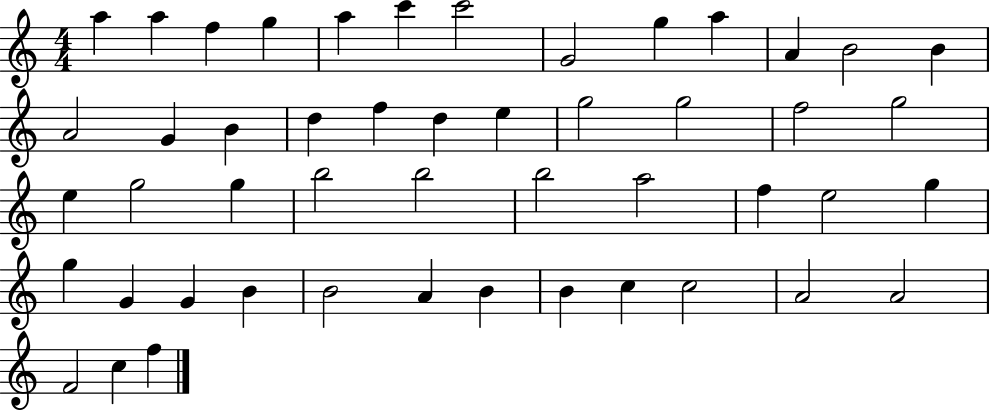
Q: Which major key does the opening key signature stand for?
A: C major